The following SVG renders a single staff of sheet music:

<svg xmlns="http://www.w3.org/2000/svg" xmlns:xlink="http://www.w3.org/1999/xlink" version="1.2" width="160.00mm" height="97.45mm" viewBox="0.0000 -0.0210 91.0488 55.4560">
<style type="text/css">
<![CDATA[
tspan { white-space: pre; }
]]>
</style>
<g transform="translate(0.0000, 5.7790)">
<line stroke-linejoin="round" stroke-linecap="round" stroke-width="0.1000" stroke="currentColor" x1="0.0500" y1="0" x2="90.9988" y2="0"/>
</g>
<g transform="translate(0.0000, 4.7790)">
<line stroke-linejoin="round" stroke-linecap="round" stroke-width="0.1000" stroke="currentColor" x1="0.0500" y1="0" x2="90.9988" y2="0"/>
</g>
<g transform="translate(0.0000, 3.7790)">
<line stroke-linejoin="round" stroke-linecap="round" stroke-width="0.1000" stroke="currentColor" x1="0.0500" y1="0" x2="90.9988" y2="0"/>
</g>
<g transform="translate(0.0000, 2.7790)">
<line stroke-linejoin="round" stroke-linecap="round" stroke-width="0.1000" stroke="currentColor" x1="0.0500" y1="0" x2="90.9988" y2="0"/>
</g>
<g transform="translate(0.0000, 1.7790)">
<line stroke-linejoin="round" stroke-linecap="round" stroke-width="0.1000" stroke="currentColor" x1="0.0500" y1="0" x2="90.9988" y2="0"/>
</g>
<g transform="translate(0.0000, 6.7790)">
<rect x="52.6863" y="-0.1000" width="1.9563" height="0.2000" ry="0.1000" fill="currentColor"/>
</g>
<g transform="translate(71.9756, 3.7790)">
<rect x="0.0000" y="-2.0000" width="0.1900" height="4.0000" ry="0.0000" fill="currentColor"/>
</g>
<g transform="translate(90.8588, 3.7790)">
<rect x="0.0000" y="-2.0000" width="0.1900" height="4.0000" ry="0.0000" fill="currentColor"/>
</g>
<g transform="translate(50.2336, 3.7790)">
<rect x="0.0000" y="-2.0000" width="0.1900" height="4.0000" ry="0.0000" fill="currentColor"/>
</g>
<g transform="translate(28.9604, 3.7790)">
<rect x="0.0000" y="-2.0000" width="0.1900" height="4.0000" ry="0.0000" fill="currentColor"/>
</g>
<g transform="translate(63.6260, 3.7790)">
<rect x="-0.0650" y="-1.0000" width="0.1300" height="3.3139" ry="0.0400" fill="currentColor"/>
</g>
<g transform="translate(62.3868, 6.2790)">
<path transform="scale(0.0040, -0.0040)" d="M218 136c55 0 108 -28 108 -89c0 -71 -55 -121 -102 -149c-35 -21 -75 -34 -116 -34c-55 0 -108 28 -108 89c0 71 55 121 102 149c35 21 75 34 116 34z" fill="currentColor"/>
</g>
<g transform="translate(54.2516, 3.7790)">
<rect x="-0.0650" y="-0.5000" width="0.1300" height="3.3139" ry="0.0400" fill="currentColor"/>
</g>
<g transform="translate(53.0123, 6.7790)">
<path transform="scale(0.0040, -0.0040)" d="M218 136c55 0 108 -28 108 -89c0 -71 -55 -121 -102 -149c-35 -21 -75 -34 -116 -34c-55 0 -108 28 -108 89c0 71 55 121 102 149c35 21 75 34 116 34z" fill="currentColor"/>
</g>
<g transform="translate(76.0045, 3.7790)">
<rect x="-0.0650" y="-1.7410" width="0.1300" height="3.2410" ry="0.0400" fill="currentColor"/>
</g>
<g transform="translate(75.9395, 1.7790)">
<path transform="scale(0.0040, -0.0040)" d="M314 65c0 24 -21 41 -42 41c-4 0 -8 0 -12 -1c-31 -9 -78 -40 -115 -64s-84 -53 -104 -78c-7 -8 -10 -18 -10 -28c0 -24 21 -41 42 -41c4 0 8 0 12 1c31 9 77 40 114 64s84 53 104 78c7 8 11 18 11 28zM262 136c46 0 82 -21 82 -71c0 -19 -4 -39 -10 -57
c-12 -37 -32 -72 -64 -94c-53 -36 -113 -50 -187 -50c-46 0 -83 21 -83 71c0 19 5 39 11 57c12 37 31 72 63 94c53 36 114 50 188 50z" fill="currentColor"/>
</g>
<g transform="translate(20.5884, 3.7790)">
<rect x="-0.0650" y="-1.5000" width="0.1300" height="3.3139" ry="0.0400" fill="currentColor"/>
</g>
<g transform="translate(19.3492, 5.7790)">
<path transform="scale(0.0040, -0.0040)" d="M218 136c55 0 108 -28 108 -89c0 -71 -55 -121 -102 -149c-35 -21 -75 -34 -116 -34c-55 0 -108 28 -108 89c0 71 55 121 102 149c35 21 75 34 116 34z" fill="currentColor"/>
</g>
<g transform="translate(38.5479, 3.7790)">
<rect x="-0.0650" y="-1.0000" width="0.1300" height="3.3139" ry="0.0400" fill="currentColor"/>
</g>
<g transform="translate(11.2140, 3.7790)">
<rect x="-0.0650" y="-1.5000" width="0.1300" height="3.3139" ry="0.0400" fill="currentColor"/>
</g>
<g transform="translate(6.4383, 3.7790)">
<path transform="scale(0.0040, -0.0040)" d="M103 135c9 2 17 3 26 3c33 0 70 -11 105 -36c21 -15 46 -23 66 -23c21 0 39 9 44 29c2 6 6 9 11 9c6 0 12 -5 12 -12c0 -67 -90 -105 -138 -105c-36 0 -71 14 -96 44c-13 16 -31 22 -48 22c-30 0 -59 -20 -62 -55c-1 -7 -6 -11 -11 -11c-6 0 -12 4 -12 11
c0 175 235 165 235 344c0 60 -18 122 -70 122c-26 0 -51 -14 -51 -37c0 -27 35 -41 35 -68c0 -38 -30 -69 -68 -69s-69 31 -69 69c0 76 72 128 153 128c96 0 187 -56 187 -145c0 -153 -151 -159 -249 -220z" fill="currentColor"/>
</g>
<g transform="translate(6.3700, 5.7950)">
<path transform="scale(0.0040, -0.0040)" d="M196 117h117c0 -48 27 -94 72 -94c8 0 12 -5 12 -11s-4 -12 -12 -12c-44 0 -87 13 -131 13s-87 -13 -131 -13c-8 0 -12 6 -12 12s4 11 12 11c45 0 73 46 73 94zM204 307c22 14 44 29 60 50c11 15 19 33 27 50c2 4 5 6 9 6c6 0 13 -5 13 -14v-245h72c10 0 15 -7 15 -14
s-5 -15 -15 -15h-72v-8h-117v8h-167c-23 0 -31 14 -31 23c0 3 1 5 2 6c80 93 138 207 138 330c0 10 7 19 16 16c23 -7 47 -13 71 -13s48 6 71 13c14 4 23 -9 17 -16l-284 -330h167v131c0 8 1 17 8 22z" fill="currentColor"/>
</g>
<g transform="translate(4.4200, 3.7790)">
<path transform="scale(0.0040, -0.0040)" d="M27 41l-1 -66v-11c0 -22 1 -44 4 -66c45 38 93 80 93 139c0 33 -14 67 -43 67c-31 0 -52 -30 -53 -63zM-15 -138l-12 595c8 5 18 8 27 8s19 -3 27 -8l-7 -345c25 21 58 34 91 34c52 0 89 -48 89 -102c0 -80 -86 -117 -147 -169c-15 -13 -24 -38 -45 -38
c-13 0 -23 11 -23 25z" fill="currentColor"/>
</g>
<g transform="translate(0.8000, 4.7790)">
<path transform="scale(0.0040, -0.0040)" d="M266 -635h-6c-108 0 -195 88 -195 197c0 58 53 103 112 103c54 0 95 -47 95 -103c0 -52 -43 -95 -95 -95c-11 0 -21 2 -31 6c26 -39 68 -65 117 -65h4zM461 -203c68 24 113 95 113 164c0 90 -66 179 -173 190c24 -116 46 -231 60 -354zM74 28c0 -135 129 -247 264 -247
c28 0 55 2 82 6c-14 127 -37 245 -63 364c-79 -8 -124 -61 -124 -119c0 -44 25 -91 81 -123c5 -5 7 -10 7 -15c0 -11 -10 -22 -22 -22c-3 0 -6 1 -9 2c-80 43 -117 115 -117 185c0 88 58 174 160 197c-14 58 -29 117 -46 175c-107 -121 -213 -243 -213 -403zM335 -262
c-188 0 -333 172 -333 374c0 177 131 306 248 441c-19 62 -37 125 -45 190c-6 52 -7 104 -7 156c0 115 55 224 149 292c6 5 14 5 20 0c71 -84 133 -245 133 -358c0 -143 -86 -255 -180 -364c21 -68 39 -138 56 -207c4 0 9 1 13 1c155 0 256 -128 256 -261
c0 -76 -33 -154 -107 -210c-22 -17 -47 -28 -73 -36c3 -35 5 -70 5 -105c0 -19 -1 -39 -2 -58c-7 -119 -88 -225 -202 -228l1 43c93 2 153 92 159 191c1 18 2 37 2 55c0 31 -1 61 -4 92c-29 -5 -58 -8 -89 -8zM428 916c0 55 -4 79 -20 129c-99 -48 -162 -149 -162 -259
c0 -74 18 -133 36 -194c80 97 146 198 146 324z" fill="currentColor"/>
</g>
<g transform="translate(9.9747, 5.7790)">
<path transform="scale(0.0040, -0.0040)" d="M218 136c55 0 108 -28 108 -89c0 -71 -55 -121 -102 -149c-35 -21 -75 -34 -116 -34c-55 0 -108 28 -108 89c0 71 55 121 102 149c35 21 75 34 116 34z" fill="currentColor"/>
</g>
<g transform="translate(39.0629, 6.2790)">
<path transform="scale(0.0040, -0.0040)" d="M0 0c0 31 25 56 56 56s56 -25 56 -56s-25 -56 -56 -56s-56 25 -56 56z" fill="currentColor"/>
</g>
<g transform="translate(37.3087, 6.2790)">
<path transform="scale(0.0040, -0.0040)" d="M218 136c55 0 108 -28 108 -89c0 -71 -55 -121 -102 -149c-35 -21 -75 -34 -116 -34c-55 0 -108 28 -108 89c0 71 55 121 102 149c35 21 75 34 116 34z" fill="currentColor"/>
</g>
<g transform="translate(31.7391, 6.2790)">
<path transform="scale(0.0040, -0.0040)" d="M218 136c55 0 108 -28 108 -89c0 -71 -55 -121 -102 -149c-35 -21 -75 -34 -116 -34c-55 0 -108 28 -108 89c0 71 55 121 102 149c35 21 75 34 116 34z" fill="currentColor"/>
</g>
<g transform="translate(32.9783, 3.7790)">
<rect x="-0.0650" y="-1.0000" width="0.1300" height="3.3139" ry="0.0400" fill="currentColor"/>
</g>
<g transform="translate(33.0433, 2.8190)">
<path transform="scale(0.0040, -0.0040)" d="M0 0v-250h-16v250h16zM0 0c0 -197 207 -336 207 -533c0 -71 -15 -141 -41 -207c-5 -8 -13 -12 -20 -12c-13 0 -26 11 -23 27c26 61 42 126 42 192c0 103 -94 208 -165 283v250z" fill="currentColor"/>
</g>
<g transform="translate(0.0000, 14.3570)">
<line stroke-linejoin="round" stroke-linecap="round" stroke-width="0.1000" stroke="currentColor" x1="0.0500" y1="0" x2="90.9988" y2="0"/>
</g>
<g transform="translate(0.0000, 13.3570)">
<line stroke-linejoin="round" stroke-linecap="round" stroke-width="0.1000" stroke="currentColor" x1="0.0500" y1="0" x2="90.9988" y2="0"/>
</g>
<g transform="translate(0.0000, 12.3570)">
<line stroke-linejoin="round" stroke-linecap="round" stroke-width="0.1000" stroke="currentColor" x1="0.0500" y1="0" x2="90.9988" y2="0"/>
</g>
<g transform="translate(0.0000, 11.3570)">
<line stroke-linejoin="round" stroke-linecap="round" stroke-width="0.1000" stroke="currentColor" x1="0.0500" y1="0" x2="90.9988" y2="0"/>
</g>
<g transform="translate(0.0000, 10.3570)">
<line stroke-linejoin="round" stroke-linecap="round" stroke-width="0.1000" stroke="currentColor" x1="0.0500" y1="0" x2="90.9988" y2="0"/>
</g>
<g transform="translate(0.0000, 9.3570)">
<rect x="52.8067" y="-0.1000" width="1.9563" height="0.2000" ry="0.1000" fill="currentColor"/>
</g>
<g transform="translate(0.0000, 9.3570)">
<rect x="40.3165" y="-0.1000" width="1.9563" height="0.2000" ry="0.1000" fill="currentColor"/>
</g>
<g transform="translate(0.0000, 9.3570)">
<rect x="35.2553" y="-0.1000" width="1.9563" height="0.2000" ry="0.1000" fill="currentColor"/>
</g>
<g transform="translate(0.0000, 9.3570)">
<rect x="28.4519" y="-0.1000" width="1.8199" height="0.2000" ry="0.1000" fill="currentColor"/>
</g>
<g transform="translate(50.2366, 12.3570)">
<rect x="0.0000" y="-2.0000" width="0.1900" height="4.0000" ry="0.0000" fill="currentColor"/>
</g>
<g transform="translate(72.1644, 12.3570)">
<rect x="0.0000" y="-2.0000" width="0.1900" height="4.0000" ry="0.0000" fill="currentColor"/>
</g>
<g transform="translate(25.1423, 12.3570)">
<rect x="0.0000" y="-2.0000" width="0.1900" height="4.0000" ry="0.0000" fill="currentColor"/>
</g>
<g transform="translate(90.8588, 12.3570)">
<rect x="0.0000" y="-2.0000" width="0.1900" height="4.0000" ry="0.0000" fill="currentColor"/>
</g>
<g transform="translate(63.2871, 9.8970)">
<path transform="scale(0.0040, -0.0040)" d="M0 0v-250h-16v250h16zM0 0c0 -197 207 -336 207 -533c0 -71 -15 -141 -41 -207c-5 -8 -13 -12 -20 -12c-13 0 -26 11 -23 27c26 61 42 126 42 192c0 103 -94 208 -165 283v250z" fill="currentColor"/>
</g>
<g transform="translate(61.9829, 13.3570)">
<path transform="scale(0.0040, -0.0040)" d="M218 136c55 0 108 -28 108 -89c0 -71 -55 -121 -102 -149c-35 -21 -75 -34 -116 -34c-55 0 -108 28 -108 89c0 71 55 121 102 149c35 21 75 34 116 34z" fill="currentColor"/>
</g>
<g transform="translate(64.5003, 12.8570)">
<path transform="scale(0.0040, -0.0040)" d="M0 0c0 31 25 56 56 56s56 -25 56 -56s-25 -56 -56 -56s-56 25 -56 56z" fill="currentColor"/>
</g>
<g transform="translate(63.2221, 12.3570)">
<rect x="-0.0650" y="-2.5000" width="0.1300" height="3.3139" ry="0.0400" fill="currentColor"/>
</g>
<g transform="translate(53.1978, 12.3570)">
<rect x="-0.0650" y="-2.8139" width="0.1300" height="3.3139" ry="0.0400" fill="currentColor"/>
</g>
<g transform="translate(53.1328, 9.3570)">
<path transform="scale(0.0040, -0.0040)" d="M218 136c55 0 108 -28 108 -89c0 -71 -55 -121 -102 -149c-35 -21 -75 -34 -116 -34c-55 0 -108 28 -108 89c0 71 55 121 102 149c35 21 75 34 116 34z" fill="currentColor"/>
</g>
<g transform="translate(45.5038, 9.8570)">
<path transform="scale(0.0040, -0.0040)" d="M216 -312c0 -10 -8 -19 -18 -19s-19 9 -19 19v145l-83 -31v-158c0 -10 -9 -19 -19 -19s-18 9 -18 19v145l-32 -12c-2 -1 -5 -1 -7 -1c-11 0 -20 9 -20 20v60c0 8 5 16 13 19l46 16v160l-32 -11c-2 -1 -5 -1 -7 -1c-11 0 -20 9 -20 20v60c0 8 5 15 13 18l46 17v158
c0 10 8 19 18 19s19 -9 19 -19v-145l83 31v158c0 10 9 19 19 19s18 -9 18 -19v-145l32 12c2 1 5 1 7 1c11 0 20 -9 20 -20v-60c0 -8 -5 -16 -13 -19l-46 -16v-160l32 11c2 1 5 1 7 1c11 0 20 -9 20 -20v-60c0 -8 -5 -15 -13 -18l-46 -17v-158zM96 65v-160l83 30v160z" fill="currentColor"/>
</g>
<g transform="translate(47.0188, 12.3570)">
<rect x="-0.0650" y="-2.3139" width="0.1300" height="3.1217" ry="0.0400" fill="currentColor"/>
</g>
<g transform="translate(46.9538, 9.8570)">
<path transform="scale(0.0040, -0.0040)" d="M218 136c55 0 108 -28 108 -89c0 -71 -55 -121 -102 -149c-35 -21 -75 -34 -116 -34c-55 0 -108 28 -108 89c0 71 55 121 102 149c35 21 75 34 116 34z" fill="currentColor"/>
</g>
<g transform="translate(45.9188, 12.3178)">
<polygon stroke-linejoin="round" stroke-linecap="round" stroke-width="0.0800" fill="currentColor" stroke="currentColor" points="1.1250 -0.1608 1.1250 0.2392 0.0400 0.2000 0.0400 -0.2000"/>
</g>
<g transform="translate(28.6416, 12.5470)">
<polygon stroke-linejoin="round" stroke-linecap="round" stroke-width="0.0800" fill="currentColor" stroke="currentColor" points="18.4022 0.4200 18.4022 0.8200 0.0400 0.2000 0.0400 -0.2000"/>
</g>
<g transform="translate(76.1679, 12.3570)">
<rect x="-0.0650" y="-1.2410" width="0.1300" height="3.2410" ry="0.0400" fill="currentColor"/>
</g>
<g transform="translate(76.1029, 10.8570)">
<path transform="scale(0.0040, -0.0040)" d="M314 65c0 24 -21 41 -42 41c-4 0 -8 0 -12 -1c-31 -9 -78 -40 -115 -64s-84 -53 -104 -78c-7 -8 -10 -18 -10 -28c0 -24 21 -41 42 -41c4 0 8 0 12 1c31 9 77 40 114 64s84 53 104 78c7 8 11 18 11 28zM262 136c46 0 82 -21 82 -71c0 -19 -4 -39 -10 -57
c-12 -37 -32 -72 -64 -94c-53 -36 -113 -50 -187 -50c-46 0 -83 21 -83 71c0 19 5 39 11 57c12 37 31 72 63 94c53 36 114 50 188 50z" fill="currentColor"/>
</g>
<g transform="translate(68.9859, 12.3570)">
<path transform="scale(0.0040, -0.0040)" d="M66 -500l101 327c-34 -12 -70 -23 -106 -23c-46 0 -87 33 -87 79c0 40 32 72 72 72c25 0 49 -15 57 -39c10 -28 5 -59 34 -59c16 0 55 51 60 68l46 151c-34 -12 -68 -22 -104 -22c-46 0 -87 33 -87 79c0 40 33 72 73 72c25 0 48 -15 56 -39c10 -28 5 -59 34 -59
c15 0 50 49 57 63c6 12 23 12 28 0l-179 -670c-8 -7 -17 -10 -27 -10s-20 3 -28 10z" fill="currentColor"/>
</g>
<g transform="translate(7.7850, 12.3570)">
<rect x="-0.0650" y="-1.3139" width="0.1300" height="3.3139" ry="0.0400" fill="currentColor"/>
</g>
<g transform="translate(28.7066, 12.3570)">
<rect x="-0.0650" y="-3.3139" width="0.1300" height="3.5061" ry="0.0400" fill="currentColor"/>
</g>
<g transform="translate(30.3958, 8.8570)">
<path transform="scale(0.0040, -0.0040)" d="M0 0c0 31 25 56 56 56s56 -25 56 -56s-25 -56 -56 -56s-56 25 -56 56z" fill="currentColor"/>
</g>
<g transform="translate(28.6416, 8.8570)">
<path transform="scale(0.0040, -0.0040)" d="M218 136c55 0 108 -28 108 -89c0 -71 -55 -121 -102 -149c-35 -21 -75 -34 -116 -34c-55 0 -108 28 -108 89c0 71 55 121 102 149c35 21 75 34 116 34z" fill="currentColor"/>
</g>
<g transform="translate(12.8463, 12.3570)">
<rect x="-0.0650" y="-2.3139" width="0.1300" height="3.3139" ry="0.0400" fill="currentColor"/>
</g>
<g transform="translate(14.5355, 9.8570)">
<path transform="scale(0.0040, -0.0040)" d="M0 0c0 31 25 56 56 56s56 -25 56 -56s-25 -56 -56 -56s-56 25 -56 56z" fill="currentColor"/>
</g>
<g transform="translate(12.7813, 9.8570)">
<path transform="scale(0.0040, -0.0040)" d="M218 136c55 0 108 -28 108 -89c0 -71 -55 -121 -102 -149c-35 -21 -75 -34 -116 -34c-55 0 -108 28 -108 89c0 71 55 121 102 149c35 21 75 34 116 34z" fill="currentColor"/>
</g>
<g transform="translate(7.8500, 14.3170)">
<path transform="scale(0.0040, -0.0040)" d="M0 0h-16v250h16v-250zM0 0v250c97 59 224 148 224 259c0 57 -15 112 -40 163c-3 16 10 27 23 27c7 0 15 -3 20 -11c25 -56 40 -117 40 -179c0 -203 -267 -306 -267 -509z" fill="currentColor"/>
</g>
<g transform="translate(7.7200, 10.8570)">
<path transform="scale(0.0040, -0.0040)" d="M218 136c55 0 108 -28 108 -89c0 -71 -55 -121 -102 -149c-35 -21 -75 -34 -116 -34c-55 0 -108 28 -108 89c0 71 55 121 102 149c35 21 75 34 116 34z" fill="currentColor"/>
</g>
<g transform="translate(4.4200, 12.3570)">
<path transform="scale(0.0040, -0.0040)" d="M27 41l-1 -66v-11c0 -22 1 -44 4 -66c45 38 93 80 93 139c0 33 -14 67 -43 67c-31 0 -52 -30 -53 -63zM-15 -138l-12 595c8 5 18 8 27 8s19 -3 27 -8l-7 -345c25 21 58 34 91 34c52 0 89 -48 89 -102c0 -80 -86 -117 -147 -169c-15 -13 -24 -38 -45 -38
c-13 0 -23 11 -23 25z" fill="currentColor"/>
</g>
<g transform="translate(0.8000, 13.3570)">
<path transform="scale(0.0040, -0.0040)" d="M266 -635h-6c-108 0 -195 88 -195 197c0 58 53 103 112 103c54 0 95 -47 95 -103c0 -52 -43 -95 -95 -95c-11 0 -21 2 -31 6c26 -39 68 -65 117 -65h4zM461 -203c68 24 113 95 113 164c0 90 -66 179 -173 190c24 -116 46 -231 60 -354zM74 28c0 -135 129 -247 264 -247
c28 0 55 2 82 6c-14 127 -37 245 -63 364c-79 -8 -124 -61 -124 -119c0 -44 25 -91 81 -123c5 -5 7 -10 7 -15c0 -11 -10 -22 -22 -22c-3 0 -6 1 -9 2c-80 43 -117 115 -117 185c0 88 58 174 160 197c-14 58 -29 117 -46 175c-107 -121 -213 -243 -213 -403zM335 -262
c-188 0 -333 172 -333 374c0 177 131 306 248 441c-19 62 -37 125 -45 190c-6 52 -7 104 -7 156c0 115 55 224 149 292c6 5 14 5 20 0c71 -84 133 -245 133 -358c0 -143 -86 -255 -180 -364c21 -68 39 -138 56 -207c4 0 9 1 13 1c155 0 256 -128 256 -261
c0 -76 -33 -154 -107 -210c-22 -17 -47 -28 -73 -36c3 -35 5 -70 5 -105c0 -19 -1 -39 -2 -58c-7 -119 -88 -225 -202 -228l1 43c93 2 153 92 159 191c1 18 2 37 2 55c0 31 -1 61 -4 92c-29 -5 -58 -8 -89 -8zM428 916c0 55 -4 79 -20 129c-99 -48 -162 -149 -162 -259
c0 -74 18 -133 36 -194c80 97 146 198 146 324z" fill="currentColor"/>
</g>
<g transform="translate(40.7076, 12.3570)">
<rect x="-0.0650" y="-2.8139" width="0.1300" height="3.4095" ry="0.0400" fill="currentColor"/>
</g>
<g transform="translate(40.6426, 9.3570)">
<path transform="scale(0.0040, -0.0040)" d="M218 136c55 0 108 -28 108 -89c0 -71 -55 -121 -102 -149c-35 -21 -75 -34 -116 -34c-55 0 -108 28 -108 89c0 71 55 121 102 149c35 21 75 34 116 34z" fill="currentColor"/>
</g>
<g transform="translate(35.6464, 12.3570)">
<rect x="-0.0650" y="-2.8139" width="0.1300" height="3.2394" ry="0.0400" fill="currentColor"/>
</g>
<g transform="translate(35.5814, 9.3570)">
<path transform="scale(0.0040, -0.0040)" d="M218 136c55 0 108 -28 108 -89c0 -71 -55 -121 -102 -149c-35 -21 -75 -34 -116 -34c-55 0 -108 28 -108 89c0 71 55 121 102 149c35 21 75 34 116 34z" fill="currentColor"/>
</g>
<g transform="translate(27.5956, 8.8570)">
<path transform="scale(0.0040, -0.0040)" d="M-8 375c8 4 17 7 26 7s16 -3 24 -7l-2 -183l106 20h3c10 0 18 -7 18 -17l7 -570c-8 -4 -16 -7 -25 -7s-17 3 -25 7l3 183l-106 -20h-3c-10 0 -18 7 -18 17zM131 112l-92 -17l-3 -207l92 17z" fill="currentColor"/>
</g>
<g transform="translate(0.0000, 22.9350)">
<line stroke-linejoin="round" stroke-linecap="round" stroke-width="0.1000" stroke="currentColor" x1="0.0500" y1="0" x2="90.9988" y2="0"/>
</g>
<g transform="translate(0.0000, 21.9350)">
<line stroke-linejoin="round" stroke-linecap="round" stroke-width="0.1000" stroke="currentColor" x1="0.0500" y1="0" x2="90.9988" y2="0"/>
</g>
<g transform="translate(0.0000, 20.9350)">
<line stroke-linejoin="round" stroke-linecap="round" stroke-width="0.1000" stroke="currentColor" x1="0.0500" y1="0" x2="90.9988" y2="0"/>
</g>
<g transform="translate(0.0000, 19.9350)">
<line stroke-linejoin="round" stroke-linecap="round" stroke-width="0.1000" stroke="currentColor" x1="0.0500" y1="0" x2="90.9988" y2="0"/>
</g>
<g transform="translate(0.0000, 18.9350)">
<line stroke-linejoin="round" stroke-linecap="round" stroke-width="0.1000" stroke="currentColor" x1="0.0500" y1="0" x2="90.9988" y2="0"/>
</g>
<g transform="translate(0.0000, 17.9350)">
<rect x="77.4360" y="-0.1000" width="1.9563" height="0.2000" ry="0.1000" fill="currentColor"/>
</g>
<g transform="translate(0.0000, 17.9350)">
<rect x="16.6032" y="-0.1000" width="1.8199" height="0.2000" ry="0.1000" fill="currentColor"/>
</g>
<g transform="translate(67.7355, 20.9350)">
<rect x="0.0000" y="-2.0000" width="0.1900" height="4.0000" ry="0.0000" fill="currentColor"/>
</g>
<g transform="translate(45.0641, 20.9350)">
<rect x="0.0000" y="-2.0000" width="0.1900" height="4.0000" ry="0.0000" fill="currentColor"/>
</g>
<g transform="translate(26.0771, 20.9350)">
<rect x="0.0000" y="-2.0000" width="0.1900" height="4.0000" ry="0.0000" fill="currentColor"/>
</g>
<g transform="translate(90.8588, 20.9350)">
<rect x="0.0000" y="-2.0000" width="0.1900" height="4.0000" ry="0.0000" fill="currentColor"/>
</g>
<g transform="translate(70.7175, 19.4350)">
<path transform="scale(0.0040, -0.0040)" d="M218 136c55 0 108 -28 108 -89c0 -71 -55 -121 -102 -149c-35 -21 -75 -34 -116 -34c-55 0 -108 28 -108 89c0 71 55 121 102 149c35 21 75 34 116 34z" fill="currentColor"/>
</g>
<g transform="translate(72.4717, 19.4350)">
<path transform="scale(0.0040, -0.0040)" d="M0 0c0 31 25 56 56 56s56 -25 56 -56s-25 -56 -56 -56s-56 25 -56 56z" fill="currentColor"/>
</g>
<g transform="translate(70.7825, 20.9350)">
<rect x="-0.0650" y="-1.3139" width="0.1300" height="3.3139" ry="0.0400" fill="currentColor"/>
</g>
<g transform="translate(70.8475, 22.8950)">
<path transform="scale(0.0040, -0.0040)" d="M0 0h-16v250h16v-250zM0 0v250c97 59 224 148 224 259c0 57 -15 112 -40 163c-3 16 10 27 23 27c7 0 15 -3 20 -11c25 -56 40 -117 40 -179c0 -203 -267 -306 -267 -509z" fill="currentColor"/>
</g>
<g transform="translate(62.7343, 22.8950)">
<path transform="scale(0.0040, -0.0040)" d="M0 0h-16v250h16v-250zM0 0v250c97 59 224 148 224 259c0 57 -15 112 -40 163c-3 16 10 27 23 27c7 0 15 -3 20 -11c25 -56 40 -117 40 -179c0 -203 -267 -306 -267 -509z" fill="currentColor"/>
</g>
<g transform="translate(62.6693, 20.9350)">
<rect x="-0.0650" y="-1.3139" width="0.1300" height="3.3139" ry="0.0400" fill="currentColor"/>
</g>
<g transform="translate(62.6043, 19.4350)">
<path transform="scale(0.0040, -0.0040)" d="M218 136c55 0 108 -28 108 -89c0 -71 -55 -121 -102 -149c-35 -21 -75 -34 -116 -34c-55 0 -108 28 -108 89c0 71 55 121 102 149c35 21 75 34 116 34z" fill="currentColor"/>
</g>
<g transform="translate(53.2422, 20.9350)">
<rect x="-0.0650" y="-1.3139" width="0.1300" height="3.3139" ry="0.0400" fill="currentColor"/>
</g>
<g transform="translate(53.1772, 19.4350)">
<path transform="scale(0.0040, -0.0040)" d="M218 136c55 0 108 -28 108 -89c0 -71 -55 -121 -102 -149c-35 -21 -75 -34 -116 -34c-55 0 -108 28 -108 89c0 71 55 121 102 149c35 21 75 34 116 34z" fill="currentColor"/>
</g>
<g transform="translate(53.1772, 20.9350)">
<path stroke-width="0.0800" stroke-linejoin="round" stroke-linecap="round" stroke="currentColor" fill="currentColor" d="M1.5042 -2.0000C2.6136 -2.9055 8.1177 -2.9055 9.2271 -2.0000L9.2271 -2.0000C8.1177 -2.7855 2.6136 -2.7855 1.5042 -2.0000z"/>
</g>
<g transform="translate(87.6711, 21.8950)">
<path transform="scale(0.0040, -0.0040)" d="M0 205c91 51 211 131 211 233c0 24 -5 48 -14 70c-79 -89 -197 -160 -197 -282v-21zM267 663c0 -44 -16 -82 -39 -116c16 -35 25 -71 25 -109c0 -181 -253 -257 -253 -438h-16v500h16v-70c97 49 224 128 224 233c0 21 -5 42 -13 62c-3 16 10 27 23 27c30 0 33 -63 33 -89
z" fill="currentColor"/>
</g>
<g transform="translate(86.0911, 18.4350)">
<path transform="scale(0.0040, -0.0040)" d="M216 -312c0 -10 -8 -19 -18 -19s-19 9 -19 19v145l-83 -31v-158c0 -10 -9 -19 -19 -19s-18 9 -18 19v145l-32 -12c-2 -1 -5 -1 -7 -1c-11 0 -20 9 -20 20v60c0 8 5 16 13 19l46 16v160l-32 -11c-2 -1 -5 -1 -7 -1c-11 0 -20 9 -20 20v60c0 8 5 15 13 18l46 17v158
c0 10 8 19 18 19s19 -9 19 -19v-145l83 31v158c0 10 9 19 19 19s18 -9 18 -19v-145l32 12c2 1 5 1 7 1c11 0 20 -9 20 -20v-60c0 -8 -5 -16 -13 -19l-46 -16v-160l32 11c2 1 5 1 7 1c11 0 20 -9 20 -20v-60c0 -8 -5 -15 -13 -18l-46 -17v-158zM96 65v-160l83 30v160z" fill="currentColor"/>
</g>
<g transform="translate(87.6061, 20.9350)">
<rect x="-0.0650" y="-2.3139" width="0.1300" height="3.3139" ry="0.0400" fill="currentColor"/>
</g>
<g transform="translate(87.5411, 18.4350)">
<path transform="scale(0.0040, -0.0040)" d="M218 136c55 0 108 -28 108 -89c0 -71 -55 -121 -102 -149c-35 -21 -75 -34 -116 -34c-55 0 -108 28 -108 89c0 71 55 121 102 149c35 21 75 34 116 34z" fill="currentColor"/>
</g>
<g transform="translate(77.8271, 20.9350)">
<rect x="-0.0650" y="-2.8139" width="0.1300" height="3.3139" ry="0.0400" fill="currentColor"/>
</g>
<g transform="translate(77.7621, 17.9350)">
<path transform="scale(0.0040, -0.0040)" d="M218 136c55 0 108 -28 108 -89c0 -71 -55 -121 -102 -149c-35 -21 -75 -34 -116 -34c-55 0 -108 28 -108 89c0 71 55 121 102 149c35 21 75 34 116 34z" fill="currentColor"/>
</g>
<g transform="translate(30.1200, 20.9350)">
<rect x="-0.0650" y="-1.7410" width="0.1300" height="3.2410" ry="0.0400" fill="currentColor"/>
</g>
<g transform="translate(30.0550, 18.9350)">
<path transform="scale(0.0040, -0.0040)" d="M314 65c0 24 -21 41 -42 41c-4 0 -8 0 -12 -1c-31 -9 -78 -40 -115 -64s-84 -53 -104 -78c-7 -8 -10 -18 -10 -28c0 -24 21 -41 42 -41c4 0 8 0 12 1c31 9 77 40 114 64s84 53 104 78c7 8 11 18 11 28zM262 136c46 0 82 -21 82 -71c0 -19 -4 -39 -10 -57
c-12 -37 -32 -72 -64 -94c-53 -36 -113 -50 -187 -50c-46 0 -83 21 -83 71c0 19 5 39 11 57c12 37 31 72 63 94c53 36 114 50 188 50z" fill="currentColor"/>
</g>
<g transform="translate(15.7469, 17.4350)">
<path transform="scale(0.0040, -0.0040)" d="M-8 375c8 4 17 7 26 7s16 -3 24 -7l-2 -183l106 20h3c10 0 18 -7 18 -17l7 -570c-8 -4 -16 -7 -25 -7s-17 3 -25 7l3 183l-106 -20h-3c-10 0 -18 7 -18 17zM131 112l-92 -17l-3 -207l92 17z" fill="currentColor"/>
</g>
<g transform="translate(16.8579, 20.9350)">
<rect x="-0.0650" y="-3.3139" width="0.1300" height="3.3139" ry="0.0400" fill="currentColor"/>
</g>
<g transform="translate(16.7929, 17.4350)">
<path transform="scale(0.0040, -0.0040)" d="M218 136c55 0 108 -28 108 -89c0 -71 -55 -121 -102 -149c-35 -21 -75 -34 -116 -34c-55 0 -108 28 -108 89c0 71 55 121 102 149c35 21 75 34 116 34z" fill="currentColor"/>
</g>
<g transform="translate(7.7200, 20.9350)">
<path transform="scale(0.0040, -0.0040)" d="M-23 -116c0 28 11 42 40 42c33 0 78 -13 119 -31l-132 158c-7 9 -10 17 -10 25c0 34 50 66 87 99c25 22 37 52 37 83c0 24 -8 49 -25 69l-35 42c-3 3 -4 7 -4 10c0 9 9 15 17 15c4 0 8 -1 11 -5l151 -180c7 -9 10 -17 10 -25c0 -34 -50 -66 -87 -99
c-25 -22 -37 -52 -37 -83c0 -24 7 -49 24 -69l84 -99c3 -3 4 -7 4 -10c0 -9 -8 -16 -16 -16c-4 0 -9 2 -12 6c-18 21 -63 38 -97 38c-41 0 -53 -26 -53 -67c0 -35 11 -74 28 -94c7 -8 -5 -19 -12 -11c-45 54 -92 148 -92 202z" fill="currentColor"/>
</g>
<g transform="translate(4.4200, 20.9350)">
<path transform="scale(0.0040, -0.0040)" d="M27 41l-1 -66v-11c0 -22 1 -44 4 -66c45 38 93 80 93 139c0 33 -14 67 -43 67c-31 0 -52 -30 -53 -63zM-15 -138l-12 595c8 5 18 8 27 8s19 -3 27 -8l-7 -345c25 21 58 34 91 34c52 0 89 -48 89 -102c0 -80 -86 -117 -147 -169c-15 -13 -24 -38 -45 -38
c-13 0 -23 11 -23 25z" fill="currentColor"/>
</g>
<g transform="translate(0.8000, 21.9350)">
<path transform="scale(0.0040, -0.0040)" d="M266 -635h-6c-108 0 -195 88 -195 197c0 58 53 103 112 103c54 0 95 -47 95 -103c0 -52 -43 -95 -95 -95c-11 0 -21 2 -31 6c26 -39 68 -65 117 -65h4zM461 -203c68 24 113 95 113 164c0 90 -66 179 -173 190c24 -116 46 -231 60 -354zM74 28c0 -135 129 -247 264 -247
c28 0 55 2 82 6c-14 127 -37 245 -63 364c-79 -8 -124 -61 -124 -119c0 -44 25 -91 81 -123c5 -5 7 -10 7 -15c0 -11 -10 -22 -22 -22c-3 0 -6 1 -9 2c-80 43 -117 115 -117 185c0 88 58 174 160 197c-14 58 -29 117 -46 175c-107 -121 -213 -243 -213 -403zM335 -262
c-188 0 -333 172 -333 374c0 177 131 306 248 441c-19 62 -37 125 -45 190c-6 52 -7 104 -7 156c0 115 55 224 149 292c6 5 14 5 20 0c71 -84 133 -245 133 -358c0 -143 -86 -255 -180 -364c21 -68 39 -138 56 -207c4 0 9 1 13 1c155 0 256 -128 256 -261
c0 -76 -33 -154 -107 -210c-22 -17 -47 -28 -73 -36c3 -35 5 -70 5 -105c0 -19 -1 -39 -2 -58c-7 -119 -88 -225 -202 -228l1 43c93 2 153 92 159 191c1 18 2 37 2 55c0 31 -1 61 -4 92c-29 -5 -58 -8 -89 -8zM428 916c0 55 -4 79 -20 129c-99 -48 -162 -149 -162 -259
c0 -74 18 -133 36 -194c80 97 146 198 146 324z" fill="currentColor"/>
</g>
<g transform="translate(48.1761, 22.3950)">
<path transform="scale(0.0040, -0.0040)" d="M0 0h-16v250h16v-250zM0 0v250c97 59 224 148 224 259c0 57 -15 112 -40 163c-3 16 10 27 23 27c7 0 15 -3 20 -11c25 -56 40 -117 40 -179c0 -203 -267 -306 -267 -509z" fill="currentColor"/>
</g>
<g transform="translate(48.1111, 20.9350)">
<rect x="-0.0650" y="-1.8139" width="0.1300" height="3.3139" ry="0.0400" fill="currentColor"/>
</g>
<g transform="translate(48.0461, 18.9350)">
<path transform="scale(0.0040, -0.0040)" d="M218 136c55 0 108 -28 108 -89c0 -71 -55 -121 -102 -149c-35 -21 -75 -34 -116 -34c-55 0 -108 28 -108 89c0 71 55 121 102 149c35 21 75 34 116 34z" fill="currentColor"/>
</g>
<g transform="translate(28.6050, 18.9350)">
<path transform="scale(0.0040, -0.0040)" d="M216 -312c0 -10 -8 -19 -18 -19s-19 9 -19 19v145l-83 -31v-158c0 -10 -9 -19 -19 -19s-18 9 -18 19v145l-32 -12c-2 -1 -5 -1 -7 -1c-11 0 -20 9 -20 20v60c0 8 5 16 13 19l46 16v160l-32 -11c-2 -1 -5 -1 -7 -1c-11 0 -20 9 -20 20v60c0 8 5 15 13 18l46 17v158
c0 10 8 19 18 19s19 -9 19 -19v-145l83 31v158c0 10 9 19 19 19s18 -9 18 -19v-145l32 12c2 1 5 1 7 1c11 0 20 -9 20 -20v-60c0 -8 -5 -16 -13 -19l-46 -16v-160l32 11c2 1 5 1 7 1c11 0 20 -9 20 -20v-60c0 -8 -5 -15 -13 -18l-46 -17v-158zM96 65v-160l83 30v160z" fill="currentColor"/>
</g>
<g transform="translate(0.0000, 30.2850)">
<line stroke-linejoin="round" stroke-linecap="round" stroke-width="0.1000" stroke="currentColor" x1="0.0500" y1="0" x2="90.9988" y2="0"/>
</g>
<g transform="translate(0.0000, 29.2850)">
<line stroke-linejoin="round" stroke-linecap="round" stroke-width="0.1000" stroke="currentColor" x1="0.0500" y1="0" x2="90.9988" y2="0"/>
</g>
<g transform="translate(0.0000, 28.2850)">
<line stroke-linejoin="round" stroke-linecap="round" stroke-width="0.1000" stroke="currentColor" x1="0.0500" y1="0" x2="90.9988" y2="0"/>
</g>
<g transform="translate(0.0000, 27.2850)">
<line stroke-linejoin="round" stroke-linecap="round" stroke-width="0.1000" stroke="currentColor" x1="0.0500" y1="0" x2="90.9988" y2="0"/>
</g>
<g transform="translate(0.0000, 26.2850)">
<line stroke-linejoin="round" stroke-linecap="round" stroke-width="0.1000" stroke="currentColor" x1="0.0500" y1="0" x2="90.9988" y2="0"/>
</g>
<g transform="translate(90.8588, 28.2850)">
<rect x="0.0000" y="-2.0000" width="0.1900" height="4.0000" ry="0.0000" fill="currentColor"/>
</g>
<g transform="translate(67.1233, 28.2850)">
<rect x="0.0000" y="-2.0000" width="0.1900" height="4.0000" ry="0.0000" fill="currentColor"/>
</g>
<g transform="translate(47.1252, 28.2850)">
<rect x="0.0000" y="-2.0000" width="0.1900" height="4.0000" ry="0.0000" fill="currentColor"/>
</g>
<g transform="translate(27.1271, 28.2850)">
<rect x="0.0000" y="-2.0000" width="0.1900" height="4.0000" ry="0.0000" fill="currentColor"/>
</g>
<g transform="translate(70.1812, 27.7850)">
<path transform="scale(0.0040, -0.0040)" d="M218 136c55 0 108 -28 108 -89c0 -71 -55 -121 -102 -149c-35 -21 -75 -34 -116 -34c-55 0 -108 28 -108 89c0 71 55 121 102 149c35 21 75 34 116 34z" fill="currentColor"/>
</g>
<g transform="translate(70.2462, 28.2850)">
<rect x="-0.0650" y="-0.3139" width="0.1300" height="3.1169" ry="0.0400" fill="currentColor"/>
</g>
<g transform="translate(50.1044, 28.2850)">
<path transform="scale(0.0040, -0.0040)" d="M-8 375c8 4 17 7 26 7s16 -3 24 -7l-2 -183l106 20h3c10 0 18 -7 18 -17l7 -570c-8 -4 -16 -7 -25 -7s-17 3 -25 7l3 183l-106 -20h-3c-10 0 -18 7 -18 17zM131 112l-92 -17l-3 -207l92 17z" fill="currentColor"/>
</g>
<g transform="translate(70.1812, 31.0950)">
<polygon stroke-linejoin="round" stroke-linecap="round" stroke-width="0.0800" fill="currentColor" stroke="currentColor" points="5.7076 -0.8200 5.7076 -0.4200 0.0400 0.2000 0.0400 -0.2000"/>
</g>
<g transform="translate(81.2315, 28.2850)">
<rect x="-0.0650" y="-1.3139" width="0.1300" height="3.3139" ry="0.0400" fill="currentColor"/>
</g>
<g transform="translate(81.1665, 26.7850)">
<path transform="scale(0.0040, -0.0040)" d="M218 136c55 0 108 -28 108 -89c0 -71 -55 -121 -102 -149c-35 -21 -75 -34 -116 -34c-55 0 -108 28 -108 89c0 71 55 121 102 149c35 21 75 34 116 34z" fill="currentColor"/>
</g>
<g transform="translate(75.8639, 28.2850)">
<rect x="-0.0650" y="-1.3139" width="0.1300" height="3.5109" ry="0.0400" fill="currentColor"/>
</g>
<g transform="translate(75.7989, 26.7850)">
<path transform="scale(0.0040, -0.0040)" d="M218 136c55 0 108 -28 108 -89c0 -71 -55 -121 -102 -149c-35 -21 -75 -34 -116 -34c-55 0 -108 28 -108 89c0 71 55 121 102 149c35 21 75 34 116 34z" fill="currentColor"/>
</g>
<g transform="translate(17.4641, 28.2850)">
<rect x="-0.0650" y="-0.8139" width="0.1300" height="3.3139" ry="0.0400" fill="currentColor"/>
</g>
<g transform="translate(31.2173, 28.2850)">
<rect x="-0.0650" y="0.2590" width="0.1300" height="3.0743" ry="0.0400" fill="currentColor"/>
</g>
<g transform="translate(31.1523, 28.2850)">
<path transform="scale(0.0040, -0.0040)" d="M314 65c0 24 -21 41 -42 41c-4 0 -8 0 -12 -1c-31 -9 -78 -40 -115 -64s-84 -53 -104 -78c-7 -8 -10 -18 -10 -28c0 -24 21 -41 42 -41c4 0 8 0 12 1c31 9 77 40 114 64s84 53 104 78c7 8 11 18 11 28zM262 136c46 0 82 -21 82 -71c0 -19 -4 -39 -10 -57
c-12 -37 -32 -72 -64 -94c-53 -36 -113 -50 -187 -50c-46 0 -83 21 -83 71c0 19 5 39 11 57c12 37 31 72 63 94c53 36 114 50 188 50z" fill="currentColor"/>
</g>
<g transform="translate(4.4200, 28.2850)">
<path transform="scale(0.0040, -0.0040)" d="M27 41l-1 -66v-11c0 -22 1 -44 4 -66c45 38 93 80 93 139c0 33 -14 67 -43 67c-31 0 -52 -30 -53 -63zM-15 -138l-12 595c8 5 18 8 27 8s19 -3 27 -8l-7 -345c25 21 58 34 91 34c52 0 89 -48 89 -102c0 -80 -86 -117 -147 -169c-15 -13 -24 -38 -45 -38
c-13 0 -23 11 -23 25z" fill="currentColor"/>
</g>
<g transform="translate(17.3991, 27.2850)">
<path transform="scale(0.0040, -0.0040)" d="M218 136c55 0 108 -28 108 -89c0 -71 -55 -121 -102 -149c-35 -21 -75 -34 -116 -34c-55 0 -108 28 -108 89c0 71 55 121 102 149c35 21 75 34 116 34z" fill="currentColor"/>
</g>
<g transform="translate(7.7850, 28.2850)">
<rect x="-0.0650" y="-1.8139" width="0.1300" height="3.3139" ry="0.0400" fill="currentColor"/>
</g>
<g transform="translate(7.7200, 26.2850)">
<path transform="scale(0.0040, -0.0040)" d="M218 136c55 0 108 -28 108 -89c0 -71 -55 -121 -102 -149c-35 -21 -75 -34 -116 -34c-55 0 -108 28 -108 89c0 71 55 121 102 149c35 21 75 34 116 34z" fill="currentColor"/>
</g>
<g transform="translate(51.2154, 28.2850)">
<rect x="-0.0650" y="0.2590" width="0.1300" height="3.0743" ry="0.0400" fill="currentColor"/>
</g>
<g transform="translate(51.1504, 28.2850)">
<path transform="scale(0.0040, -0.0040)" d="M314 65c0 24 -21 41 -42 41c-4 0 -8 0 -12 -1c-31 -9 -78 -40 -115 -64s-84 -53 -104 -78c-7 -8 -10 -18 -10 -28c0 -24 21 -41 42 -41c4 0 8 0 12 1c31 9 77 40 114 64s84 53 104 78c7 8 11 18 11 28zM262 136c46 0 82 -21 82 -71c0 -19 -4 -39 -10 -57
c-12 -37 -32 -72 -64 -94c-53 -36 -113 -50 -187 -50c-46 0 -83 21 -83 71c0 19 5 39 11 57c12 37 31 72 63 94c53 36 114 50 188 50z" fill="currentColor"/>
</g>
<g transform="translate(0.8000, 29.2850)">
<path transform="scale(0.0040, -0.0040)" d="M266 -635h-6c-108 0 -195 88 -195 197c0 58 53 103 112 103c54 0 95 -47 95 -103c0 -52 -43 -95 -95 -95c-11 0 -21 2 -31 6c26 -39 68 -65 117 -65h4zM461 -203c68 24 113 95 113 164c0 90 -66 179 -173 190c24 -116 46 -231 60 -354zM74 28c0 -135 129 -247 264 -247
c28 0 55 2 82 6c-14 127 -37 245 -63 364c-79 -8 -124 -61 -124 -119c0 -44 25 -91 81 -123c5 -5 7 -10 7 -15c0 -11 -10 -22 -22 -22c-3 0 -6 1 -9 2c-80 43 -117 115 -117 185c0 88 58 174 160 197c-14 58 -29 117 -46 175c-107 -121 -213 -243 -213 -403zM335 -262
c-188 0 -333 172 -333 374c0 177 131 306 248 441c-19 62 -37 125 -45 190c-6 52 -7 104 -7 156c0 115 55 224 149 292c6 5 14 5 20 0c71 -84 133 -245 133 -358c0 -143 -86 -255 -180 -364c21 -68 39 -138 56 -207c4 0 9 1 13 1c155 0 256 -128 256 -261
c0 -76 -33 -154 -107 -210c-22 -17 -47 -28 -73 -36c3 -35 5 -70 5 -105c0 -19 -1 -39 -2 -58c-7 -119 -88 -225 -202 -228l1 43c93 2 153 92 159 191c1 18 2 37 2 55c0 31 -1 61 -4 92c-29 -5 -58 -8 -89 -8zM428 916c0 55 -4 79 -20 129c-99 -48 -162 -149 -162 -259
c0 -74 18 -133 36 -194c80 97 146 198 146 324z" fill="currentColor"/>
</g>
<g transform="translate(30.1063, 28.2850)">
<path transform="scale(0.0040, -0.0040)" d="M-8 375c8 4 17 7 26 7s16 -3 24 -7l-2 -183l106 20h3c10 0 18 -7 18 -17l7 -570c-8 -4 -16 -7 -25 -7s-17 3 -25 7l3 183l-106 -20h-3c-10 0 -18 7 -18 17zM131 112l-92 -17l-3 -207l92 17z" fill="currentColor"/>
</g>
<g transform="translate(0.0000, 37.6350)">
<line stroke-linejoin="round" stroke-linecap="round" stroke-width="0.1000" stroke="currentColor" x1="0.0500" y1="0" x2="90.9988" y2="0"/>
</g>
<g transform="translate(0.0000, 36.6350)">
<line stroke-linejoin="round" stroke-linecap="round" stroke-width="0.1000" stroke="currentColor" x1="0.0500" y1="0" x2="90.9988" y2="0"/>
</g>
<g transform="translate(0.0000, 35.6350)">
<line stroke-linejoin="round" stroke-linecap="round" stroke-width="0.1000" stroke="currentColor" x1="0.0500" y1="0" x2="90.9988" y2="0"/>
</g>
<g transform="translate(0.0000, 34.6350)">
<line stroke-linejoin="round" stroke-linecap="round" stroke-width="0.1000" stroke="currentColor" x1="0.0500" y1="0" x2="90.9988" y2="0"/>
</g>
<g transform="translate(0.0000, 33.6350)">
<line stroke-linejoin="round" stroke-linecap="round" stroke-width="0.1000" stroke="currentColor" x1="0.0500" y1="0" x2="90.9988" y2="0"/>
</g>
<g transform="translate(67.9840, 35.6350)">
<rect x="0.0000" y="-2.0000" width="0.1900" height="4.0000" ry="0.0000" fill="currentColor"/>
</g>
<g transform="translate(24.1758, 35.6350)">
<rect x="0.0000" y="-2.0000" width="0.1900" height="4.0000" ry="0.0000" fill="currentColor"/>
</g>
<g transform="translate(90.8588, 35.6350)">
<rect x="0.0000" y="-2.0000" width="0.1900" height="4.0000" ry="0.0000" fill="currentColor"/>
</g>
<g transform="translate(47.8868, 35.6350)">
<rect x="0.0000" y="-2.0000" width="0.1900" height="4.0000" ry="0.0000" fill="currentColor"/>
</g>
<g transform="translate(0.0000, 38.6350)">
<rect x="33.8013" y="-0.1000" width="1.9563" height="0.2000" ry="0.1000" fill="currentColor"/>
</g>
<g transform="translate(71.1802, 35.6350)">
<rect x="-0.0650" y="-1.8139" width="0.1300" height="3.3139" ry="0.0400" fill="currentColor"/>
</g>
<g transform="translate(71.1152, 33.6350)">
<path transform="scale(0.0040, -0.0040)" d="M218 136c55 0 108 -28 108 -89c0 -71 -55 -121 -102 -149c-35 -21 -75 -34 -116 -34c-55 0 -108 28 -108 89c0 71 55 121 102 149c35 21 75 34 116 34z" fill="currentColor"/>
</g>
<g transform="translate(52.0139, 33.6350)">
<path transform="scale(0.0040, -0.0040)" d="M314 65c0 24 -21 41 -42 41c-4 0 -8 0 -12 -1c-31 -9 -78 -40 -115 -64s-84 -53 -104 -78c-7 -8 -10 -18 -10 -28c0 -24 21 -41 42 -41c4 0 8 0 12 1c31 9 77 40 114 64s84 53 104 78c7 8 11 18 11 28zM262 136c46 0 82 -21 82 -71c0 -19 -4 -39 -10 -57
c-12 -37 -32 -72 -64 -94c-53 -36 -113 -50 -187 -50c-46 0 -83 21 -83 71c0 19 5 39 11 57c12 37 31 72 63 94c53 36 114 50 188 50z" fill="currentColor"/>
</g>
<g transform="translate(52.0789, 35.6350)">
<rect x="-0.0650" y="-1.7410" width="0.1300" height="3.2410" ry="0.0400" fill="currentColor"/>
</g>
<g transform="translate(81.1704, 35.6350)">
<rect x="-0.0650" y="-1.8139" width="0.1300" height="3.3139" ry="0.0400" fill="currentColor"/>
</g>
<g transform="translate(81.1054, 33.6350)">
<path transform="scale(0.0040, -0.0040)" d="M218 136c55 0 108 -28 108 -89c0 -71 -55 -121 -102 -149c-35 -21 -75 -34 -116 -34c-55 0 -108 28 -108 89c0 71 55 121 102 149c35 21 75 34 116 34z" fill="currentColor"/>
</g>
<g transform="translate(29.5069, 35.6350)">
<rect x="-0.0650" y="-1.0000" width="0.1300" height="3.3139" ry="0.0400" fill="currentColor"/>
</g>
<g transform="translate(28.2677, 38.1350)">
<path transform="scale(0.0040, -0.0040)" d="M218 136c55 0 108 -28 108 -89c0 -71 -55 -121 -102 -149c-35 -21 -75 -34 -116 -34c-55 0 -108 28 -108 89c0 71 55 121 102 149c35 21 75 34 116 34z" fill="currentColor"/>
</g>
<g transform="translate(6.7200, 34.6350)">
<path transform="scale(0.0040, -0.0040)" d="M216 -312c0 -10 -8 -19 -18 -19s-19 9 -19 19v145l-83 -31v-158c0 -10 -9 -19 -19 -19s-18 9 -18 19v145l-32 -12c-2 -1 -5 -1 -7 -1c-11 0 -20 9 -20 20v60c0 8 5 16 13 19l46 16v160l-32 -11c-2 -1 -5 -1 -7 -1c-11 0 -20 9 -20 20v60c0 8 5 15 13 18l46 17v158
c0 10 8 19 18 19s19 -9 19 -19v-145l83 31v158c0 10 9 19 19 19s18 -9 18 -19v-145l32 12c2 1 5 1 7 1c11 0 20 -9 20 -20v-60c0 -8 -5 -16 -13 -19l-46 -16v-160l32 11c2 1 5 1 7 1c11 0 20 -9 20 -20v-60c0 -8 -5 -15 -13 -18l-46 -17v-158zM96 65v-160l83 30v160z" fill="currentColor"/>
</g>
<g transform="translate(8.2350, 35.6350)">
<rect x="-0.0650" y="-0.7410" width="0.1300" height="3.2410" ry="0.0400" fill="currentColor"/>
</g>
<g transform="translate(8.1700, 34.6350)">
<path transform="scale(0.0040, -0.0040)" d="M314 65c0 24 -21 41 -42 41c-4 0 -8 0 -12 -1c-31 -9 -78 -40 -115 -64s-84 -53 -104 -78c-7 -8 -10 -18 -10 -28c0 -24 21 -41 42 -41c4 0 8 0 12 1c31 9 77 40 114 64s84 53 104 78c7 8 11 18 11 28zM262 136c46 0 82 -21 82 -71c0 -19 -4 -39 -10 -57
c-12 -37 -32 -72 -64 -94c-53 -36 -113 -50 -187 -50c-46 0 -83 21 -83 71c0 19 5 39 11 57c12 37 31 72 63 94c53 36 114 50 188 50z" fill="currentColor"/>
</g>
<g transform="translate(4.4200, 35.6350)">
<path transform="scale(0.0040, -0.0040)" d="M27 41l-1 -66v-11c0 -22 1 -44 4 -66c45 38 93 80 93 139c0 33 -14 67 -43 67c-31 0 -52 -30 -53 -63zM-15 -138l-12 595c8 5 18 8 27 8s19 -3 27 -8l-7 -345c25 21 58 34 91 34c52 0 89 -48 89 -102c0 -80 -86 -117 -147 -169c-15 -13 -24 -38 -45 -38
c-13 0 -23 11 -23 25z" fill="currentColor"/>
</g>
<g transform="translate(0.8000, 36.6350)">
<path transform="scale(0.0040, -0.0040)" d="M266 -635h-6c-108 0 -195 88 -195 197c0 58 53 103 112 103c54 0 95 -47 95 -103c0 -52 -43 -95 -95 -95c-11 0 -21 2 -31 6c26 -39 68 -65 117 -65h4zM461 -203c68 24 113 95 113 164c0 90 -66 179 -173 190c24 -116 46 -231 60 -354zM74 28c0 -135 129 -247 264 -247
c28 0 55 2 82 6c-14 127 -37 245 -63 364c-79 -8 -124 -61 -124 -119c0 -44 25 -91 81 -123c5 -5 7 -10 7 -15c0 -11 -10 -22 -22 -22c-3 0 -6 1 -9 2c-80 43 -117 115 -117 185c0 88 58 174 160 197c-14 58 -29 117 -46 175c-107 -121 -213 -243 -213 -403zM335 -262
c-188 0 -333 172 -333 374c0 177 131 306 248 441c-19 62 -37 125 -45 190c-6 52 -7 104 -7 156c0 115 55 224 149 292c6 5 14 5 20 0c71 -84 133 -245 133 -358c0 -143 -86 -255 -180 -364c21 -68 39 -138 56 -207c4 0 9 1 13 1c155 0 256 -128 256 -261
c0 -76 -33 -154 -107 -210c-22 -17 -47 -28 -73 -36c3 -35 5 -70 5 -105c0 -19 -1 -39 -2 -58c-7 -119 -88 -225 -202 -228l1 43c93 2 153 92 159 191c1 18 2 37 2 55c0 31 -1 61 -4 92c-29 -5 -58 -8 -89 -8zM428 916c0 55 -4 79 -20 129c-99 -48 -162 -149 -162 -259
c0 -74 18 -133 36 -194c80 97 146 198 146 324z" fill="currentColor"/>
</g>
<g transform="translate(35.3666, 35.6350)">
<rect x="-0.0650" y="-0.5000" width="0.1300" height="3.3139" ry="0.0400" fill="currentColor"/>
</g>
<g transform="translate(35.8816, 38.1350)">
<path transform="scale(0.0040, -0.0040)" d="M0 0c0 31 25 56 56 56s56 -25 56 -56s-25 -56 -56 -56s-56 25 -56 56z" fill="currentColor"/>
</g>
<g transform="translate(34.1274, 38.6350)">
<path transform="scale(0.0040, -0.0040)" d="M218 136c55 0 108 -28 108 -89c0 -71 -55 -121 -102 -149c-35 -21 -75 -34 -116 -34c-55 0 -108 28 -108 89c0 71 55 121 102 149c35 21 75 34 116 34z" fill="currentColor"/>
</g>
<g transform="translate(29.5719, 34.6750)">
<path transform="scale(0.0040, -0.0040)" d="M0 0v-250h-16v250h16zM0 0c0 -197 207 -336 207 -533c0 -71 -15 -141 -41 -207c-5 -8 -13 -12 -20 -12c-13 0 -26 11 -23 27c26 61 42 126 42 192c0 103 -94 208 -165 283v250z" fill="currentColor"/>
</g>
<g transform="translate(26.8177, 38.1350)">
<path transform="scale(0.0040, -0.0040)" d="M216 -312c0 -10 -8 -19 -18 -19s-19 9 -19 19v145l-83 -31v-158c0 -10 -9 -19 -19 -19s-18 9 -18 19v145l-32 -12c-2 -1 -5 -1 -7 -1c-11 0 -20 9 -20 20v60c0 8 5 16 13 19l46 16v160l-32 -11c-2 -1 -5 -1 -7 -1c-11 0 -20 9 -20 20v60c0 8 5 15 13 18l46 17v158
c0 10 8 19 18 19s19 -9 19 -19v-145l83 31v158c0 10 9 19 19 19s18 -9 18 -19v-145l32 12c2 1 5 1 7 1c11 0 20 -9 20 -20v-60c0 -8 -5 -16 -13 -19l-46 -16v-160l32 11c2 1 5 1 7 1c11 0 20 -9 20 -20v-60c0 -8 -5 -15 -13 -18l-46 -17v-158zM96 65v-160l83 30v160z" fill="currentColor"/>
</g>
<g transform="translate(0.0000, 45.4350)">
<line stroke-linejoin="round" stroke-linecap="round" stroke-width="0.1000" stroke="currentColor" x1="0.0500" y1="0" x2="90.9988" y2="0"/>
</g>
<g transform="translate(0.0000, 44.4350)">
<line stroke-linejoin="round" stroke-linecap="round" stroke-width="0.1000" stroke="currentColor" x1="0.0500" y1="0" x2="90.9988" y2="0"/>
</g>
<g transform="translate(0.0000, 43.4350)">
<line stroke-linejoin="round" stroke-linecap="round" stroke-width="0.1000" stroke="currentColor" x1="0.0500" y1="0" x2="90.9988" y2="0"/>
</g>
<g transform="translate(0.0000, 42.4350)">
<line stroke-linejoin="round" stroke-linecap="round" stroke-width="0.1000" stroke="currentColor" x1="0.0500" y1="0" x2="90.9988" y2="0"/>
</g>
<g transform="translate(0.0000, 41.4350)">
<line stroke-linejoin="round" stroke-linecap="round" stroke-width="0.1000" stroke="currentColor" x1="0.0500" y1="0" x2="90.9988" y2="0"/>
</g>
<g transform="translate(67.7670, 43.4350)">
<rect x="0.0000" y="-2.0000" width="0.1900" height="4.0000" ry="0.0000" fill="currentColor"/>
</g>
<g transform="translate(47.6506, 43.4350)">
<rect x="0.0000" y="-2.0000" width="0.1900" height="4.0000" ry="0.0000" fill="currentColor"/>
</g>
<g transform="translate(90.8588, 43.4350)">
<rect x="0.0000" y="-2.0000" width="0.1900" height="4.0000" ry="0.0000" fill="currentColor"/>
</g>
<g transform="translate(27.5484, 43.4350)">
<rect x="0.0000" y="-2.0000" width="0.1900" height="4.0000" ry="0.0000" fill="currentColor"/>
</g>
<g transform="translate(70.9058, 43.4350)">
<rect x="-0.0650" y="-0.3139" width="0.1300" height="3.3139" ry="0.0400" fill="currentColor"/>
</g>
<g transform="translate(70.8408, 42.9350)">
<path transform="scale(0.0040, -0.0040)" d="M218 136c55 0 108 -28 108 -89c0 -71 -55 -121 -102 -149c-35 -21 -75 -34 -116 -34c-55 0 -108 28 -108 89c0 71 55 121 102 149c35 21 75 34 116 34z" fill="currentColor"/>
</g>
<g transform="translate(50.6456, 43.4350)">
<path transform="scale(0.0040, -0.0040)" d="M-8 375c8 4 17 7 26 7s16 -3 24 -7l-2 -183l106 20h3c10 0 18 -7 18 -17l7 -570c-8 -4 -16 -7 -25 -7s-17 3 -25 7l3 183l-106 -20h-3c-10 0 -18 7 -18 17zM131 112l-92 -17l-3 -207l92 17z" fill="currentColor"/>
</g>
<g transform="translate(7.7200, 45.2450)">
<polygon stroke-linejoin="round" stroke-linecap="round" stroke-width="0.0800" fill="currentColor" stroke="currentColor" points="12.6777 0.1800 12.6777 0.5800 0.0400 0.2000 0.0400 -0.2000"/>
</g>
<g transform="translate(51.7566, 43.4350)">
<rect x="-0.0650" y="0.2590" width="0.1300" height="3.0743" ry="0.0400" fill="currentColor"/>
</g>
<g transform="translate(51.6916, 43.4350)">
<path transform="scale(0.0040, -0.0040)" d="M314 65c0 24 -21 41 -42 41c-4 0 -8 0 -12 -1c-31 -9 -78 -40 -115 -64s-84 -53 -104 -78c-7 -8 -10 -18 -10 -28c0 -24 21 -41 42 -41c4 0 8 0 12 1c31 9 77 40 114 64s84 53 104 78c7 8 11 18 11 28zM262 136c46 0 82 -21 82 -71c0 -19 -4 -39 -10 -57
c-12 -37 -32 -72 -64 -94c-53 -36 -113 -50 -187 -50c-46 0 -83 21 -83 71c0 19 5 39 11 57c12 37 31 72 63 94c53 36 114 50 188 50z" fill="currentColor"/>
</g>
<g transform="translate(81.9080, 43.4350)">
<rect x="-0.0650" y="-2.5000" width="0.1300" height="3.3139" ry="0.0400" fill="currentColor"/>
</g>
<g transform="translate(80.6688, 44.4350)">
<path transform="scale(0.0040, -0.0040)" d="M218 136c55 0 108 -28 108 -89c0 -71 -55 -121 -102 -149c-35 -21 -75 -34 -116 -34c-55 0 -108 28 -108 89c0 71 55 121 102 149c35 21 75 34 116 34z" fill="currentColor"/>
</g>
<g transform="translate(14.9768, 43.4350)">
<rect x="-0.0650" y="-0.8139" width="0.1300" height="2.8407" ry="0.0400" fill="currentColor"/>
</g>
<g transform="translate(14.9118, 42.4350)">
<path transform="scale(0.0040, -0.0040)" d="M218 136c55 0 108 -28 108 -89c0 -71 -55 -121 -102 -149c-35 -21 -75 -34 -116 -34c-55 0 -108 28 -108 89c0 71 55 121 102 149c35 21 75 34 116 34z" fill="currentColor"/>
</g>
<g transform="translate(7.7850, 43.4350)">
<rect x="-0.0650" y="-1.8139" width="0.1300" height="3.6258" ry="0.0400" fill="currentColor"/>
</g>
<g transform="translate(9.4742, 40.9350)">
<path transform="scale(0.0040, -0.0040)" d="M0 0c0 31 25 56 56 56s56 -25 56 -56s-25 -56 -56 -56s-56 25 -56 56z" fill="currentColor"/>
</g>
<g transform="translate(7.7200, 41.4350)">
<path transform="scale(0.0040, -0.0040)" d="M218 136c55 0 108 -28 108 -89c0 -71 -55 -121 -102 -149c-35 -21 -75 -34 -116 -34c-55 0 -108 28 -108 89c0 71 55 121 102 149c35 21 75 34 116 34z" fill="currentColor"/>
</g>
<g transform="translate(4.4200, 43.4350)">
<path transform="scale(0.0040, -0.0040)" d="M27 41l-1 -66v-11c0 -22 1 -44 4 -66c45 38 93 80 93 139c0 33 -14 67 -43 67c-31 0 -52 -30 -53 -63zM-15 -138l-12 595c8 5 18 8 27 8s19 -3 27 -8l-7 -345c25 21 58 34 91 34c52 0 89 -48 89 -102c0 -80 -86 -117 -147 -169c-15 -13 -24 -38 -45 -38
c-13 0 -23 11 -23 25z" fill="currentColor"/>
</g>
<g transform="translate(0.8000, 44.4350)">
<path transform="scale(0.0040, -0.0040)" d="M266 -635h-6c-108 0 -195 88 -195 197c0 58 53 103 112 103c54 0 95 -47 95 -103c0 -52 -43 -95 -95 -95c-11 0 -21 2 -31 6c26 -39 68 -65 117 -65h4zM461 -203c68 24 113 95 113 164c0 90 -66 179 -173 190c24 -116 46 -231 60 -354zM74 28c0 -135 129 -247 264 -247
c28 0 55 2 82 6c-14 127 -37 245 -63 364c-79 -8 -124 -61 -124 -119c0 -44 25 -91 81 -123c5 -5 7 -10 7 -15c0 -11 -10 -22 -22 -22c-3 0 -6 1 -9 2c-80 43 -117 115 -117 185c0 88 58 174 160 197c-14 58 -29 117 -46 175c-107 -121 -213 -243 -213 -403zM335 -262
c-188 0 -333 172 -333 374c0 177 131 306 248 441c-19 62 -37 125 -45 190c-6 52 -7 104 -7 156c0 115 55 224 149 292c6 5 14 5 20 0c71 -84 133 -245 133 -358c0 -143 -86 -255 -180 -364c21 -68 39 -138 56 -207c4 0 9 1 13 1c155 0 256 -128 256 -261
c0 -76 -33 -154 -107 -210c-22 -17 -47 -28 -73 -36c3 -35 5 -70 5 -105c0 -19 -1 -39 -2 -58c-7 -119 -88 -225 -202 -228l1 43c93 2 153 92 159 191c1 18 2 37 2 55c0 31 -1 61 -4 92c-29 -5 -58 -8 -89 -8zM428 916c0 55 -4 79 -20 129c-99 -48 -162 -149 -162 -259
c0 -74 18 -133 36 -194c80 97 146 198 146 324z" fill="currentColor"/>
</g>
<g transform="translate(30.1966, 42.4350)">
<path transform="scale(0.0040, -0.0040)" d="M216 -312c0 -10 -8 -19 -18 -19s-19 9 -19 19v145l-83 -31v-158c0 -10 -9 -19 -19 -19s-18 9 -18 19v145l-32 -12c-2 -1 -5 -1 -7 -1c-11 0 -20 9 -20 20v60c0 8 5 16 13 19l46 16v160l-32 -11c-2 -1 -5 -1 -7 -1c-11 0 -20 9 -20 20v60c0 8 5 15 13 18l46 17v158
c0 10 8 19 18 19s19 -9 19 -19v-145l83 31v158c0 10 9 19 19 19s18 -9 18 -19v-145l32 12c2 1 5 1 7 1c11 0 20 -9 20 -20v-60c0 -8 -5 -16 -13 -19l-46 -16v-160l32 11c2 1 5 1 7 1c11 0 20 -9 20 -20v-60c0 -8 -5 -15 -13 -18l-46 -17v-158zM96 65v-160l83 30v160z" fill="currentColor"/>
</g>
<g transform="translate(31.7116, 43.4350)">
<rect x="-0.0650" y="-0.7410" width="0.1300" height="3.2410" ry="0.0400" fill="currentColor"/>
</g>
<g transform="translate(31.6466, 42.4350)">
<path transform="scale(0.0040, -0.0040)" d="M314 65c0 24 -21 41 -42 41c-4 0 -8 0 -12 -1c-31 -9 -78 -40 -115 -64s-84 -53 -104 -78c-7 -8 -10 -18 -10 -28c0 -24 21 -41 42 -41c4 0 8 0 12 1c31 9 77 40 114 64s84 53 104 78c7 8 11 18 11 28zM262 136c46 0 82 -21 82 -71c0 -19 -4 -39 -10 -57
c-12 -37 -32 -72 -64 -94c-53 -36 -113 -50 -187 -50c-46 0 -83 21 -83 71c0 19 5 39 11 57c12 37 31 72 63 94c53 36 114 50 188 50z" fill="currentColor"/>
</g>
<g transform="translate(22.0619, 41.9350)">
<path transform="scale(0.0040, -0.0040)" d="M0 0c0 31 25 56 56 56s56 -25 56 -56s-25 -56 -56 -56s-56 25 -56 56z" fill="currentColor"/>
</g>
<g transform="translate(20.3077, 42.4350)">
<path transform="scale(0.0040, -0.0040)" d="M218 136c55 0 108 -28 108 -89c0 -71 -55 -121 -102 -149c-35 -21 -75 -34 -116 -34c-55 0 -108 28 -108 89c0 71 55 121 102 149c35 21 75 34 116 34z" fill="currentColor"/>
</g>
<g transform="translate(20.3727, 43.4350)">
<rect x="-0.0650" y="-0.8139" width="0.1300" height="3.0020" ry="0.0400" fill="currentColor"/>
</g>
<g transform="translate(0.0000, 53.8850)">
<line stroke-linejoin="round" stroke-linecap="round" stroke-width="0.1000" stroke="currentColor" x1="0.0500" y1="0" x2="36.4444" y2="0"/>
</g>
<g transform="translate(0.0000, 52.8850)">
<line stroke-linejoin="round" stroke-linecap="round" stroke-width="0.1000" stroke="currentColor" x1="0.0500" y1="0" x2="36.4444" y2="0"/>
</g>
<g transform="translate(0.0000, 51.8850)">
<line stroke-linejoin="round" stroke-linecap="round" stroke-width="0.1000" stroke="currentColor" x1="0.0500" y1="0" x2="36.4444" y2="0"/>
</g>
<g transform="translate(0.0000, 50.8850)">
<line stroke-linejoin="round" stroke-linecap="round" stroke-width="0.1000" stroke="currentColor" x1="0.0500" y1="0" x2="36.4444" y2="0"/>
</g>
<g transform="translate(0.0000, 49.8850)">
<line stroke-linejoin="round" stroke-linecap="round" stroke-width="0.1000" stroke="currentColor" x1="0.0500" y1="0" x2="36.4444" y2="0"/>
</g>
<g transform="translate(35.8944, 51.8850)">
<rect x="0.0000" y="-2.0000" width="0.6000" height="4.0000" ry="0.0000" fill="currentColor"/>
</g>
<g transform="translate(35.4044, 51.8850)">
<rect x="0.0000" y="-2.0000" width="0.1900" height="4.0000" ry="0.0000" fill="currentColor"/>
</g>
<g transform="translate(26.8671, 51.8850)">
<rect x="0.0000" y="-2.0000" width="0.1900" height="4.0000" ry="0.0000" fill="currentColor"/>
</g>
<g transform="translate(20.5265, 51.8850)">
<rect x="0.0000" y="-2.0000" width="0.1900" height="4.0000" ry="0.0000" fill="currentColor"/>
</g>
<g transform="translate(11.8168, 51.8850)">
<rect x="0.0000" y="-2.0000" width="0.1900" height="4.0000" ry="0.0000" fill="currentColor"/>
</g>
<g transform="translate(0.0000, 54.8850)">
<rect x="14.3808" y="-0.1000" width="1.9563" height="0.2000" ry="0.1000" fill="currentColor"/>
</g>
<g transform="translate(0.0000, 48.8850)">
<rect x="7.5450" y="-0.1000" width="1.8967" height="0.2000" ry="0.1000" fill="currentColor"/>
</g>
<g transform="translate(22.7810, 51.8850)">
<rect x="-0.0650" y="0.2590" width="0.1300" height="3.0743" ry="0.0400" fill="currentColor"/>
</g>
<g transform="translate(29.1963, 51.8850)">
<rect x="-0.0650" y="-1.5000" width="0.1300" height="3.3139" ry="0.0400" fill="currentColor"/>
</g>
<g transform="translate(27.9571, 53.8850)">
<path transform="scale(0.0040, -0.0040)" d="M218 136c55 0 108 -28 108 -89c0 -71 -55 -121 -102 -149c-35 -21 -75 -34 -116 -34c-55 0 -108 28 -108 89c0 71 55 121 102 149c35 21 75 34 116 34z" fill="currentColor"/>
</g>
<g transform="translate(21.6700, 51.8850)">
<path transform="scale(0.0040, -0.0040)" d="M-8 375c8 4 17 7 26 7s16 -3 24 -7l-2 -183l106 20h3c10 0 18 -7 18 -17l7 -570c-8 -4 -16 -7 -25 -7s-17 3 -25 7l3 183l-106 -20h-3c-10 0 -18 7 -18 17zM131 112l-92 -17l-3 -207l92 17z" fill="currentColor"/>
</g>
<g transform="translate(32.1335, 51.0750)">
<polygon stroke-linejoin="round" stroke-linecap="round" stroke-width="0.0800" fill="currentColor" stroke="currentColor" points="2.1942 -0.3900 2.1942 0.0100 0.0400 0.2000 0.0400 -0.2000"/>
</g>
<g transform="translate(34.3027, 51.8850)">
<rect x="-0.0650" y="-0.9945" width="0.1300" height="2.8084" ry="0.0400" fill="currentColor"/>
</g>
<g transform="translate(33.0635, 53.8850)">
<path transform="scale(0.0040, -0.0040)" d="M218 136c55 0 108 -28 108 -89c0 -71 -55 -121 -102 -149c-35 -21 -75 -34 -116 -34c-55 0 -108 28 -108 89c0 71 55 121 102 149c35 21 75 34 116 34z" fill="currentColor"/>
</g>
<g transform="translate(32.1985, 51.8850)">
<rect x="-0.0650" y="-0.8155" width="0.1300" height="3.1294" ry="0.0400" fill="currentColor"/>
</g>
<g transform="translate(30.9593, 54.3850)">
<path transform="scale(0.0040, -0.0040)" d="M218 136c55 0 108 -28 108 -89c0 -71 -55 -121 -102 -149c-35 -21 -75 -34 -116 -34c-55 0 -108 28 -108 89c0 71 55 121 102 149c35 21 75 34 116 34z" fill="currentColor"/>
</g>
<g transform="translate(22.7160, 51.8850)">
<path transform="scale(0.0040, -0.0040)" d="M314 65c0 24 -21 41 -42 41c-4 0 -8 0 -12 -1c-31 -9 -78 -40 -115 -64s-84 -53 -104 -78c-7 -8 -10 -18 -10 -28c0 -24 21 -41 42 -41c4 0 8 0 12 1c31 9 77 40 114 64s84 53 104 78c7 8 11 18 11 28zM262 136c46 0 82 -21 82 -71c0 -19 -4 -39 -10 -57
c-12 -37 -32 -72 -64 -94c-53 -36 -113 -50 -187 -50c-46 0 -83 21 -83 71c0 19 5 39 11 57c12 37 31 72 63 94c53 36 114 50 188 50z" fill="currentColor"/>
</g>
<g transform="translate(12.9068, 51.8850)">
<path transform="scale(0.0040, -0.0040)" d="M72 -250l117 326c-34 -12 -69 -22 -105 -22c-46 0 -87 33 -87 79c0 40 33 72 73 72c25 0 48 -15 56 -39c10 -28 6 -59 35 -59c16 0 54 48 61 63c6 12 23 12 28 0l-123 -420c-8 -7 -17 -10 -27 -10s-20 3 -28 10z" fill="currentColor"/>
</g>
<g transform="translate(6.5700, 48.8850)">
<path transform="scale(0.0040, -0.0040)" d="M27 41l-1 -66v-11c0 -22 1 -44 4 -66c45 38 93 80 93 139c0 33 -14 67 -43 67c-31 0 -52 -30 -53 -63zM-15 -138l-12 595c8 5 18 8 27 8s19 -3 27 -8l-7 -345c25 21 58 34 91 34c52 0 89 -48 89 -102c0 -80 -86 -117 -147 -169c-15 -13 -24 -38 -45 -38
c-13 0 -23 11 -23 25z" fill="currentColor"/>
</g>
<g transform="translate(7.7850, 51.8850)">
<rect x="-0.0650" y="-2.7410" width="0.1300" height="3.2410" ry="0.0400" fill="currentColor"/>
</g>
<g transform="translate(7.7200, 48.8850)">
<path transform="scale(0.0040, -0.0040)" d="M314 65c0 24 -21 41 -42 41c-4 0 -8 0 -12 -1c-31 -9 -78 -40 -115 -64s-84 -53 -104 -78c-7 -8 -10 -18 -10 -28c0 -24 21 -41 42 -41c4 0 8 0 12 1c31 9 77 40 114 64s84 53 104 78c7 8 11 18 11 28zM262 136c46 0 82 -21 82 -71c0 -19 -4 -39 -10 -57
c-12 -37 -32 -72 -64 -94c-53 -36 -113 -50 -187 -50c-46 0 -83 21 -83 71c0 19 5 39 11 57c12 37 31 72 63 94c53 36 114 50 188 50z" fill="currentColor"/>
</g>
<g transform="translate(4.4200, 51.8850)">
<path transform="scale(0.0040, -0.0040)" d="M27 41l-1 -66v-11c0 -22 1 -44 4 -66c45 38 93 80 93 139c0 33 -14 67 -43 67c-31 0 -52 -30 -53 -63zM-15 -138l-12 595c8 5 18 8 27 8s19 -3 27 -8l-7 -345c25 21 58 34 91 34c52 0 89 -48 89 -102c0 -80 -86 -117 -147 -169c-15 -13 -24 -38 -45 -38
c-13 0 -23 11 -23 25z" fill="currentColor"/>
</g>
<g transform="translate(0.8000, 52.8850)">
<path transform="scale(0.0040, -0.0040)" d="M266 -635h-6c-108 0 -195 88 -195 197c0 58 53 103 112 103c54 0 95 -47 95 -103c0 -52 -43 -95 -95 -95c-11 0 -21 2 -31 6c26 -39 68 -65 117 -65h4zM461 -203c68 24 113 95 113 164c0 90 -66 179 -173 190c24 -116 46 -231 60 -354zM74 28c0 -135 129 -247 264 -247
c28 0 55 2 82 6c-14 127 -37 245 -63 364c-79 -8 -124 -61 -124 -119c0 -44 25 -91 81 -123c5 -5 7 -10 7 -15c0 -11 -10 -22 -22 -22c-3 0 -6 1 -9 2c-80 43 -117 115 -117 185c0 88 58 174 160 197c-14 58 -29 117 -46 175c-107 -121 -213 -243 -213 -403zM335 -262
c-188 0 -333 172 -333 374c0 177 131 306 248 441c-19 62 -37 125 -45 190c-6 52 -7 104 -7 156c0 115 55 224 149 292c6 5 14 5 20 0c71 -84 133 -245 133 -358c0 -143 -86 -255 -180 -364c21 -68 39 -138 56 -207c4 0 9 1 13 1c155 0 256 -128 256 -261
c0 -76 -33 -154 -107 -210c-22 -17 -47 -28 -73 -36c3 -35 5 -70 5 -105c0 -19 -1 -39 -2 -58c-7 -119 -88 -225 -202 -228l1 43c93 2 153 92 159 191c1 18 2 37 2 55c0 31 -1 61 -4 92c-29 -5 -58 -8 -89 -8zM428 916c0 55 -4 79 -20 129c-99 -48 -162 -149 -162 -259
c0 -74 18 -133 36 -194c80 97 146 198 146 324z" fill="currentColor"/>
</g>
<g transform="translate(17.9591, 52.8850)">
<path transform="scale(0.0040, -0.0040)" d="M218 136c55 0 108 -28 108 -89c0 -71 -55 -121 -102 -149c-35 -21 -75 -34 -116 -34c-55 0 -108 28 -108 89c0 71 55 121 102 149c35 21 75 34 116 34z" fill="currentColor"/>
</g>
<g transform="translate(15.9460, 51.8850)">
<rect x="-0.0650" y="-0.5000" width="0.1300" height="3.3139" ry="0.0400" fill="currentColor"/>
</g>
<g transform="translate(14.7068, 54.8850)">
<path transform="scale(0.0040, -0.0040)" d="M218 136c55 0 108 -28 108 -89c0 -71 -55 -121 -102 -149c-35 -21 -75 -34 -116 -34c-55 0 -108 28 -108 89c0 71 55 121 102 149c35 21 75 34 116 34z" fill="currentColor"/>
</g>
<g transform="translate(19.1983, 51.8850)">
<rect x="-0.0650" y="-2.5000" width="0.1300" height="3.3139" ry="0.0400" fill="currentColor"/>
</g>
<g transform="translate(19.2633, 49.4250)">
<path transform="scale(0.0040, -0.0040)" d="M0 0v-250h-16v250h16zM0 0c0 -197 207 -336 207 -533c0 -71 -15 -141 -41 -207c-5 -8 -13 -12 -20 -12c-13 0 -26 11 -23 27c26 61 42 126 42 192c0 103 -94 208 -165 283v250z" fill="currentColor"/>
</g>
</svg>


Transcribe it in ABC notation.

X:1
T:
M:2/4
L:1/8
K:F
E2 E2 | D D3 | C2 D2 | f4 |
e g3 | =b3/2 a a ^g/2 | a2 G3/2 z/2 | e4 |
z2 =b2 | ^f4 | f e2- e | e3/2 a2 ^g/2 |
f2 d2 | =B4 | =B4 | c e e2 |
^d4 | ^D C3 | f4 | f2 f2 |
f3/2 d d3/2 | ^d4 | =B4 | c2 G2 |
_a4 | z C2 G | =B4 | E2 D E |]